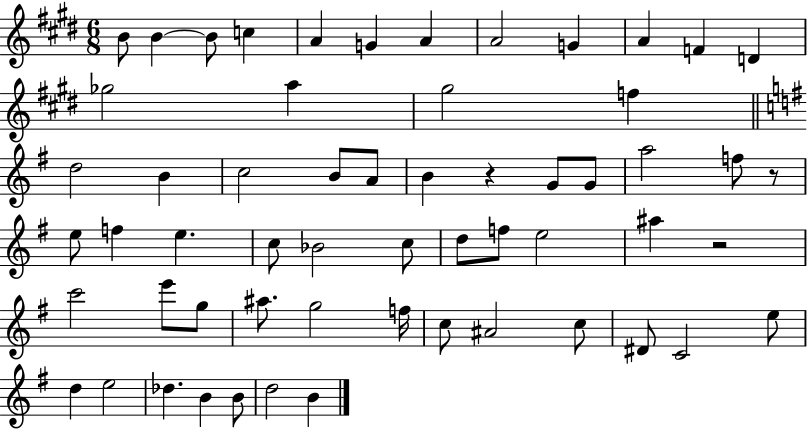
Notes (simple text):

B4/e B4/q B4/e C5/q A4/q G4/q A4/q A4/h G4/q A4/q F4/q D4/q Gb5/h A5/q G#5/h F5/q D5/h B4/q C5/h B4/e A4/e B4/q R/q G4/e G4/e A5/h F5/e R/e E5/e F5/q E5/q. C5/e Bb4/h C5/e D5/e F5/e E5/h A#5/q R/h C6/h E6/e G5/e A#5/e. G5/h F5/s C5/e A#4/h C5/e D#4/e C4/h E5/e D5/q E5/h Db5/q. B4/q B4/e D5/h B4/q